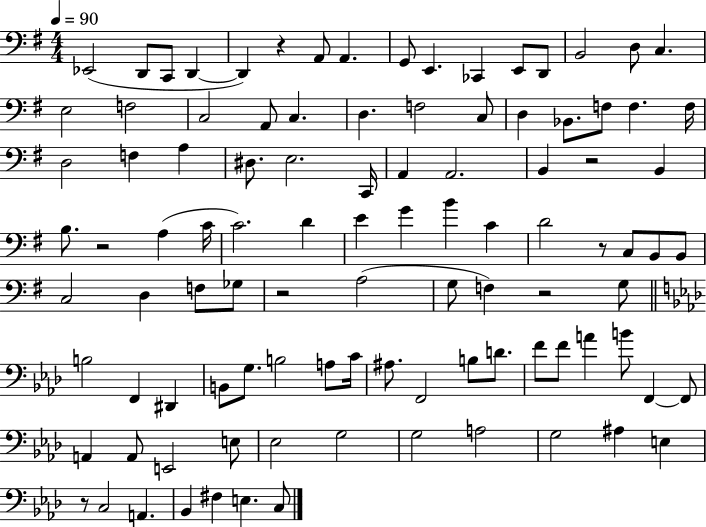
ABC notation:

X:1
T:
M:4/4
L:1/8
Q:1/4=90
K:G clef=bass
(_E,,4 D,, C,, D,,2- | D,,2) z2 A,, A,,3 | G,, E,,3 _C,,2 E,, D,, | B,,4 D, C,3 |
E,4 =F,4 | C,4 A,, C,3 | D,3 =F,4 C, | D,2 _B,,3/2 =F, =F,3 =F,/2 |
D,4 =F,2 A,2 | ^D,3/2 E,6 C,,/2 | A,,2 A,,6 | B,,2 z4 B,,2 |
B,3/2 z4 (A,2 C/2 | C6) D2 | E2 G2 B2 C2 | D4 z C, B,, B,, |
C,4 D,2 =F, _G, | z4 (A,4 | G, =F,2) z4 G, ||
K:Ab clef=bass
=B,4 F,,2 ^D,,2 | =B,, G,3/2 =B,4 =A, C/2 | ^A,3/2 F,,4 =B, =D3/2 | F F =A2 =B F,,2- F,, |
=A,,2 =A,, =E,,4 =E, | E,4 G,4 | G,4 =A,4 | G,4 ^A,2 =E,2 |
z C,4 =A,,3 | B,,2 ^F,2 =E,3 C, |]